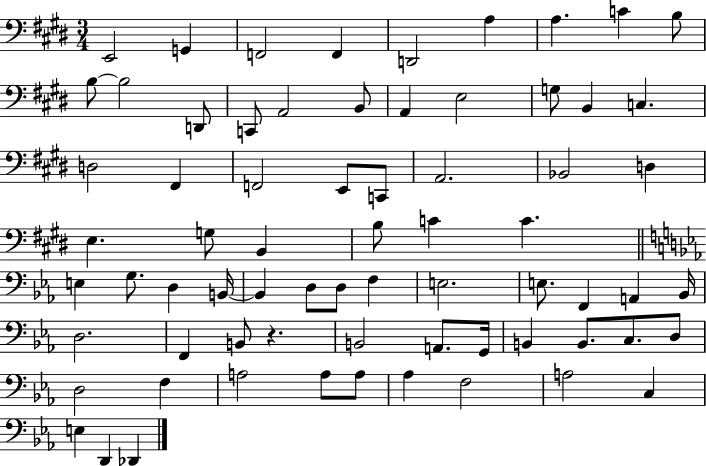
E2/h G2/q F2/h F2/q D2/h A3/q A3/q. C4/q B3/e B3/e B3/h D2/e C2/e A2/h B2/e A2/q E3/h G3/e B2/q C3/q. D3/h F#2/q F2/h E2/e C2/e A2/h. Bb2/h D3/q E3/q. G3/e B2/q B3/e C4/q C4/q. E3/q G3/e. D3/q B2/s B2/q D3/e D3/e F3/q E3/h. E3/e. F2/q A2/q Bb2/s D3/h. F2/q B2/e R/q. B2/h A2/e. G2/s B2/q B2/e. C3/e. D3/e D3/h F3/q A3/h A3/e A3/e Ab3/q F3/h A3/h C3/q E3/q D2/q Db2/q